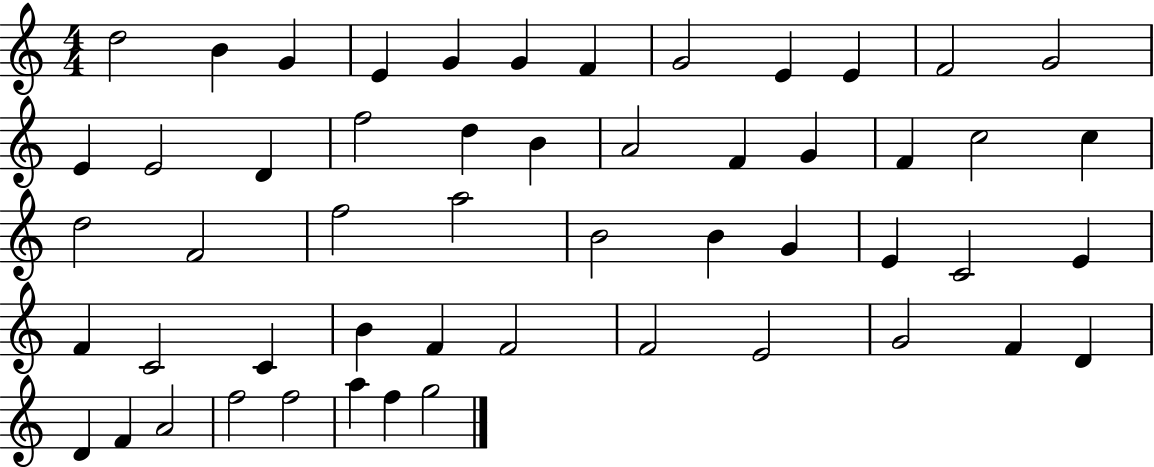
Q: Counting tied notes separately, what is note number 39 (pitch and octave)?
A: F4